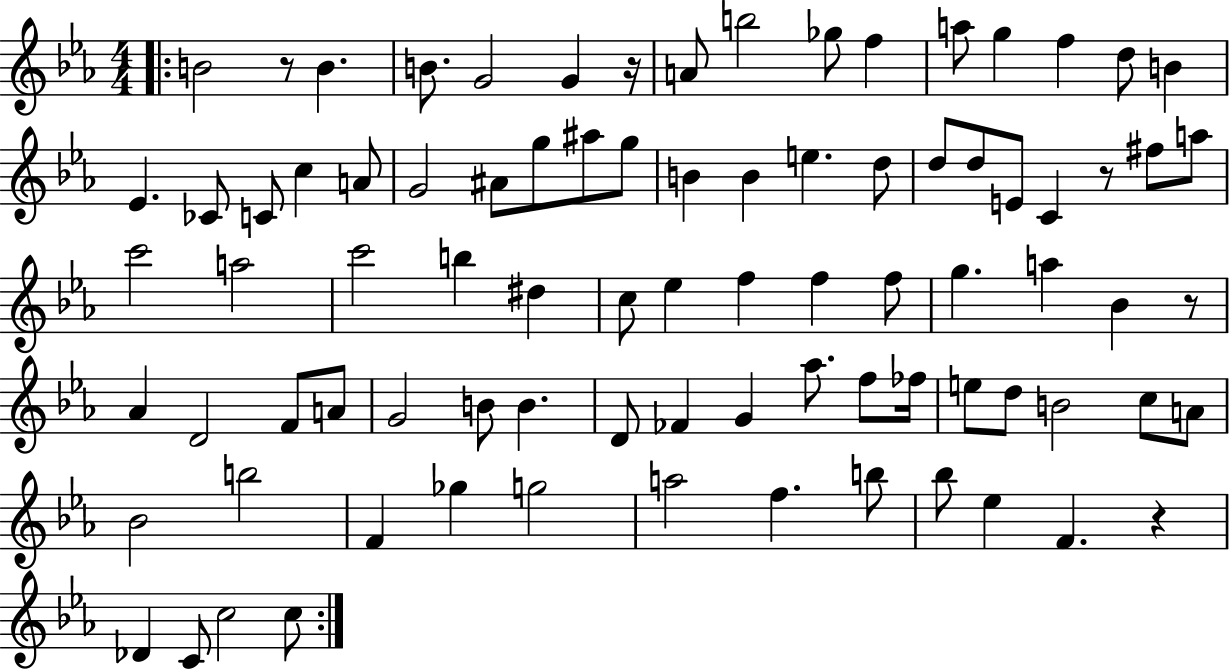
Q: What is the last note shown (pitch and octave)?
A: C5